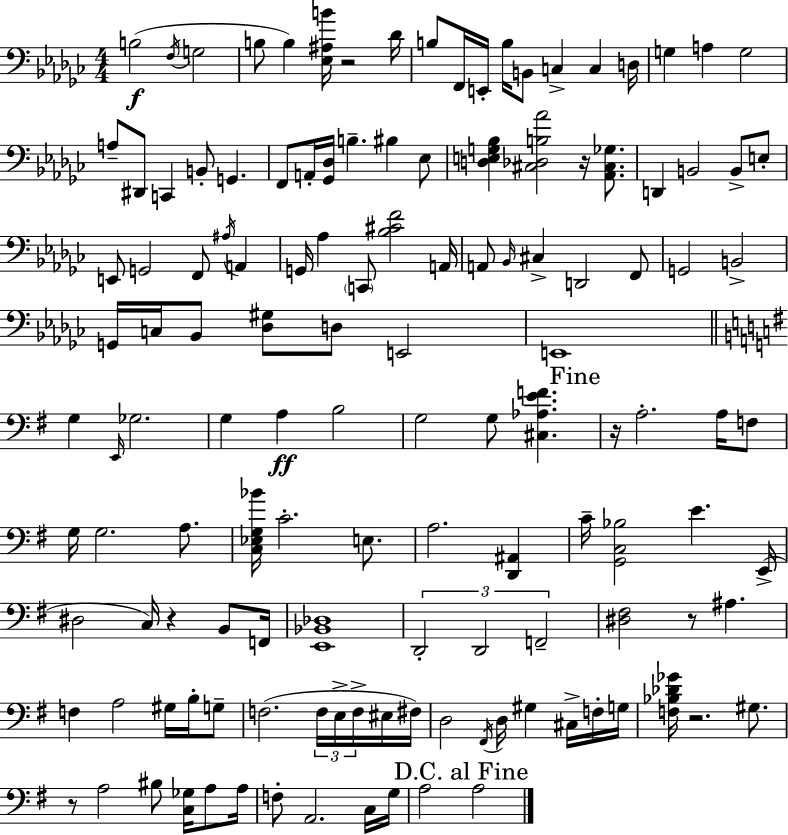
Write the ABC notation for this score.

X:1
T:
M:4/4
L:1/8
K:Ebm clef=bass
(!f!=B,4 {/F,/2} =G,4 | =B, =B,2) [E,^A,=B]/2 z4 D/2 | =B, F,,/2 .=E,,/2 =B,/2 =B,, !accent!=C,2 =C,2 =D,/2 | =G,2 =A,2 =G,4 |
!tenuto!=A, ^D,, =C,,2 .=B,, =G,,3 | F,, .=A,,/2 [G,,D,]/2 !tenuto!=B,3 ^B,2 E, | [=D,=E,=G,B,]2 [^C,_D,=B,A]4 z/2 [A,,^C,_G,]3/2 | =D,,2 =B,,4 !accent!=B,, .=E, |
=E,, =G,,4 F,, {/^A,/2} =A,,2 | =G,,/2 A,2 =C,, [B,^CF]4 =A,,/2 | =A,, {B,,/2} !accent!^C,2 =D,,4 F,, | =G,,4 !accent!=B,,4 |
=G,,/2 =C,/2 B,, [D,^G,] =D, =E,,4 | =E,,8 ||
K:Em clef=bass
G,2 {E,,/2} _G,6 | G,2 !ff!A,2 B,4 | G,4 G, [^C,_A,E=F]3 "^Fine"| z/2 .A,6 A,/2 =F, |
G,/2 G,6 A,3/2 | [C,_E,G,_B]/2 .C6 =E,3/2 | A,6 [D,,^A,,]2 | !tenuto!C/2 [G,,C,_B,]4 E3 (!accent!E,,/2 |
^D,4 C,/2) z2 B,, =F,,/2 | [E,,_B,,_D,]8 | (3.D,,4 D,,4 !tenuto!=F,,4 | [^D,F,]4 z ^A,3 |
=F,2 A,4 ^G,/2 .B,/2 !tenuto!=G, | (=F,6 (3=F,/2 !accent!E,/2 !accent!=F,/2 ^E,/2 ^F,/2) | D,4 {/F,,/2} D,/2 ^G,2 !accent!^C,/2 .=F,/2 =G,/2 | [=F,_B,_D_G]/2 z6 ^G,3/2 |
z A,4 ^B, [C,_G,]/2 A, A,/2 | .=F, A,,6 C,/2 G,/2 | A,4 A,4 "^D.C. al Fine"|]